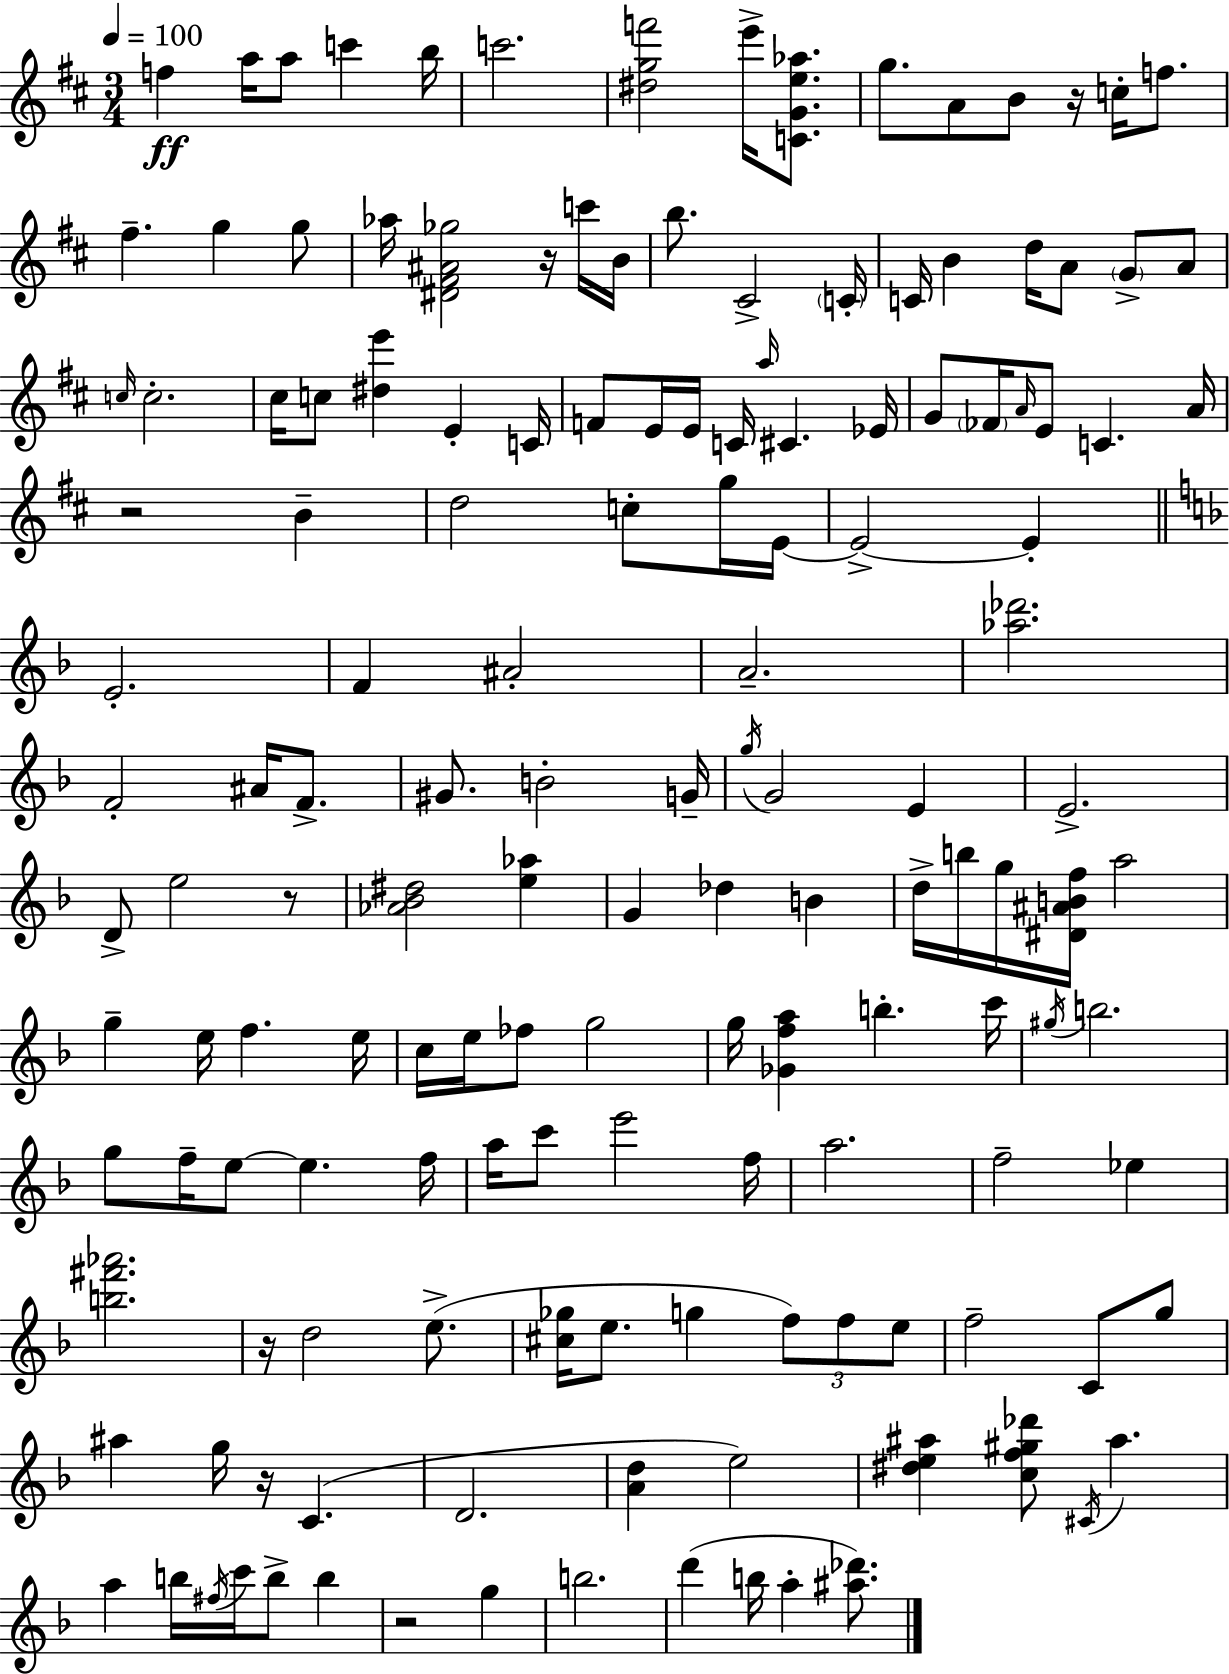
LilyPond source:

{
  \clef treble
  \numericTimeSignature
  \time 3/4
  \key d \major
  \tempo 4 = 100
  f''4\ff a''16 a''8 c'''4 b''16 | c'''2. | <dis'' g'' f'''>2 e'''16-> <c' g' e'' aes''>8. | g''8. a'8 b'8 r16 c''16-. f''8. | \break fis''4.-- g''4 g''8 | aes''16 <dis' fis' ais' ges''>2 r16 c'''16 b'16 | b''8. cis'2-> \parenthesize c'16-. | c'16 b'4 d''16 a'8 \parenthesize g'8-> a'8 | \break \grace { c''16 } c''2.-. | cis''16 c''8 <dis'' e'''>4 e'4-. c'16 | f'8 e'16 e'16 c'16 \grace { a''16 } cis'4. ees'16 | g'8 \parenthesize fes'16 \grace { a'16 } e'8 c'4. a'16 | \break r2 b'4-- | d''2 c''8-. g''16 e'16~ | e'2->~ e'4-. | \bar "||" \break \key d \minor e'2.-. | f'4 ais'2-. | a'2.-- | <aes'' des'''>2. | \break f'2-. ais'16 f'8.-> | gis'8. b'2-. g'16-- | \acciaccatura { g''16 } g'2 e'4 | e'2.-> | \break d'8-> e''2 r8 | <aes' bes' dis''>2 <e'' aes''>4 | g'4 des''4 b'4 | d''16-> b''16 g''16 <dis' ais' b' f''>16 a''2 | \break g''4-- e''16 f''4. e''16 | c''16 e''16 fes''8 g''2 | g''16 <ges' f'' a''>4 b''4.-. c'''16 | \acciaccatura { gis''16 } b''2. | \break g''8 f''16-- e''8~ e''4. f''16 | a''16 c'''8 e'''2 f''16 | a''2. | f''2-- ees''4 | \break <b'' fis''' aes'''>2. | r16 d''2 e''8.->( | <cis'' ges''>16 e''8. g''4 \tuplet 3/2 { f''8) f''8 e''8 } | f''2-- c'8 g''8 | \break ais''4 g''16 r16 c'4.( | d'2. | <a' d''>4 e''2) | <dis'' e'' ais''>4 <c'' f'' gis'' des'''>8 \acciaccatura { cis'16 } ais''4. | \break a''4 b''16 \acciaccatura { fis''16 } c'''16 b''8-> b''4 | r2 g''4 | b''2. | d'''4( b''16 a''4-. <ais'' des'''>8.) | \break \bar "|."
}